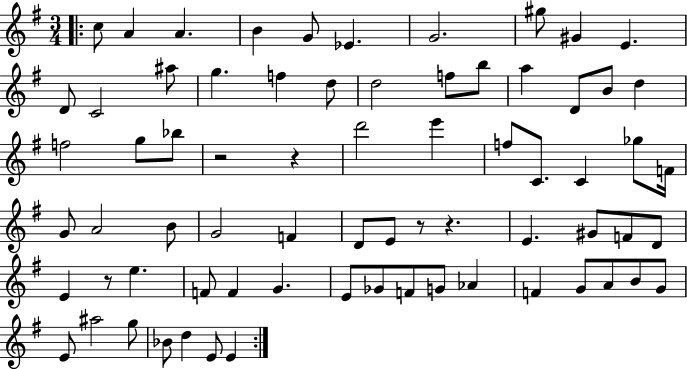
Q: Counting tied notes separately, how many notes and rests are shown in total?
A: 71